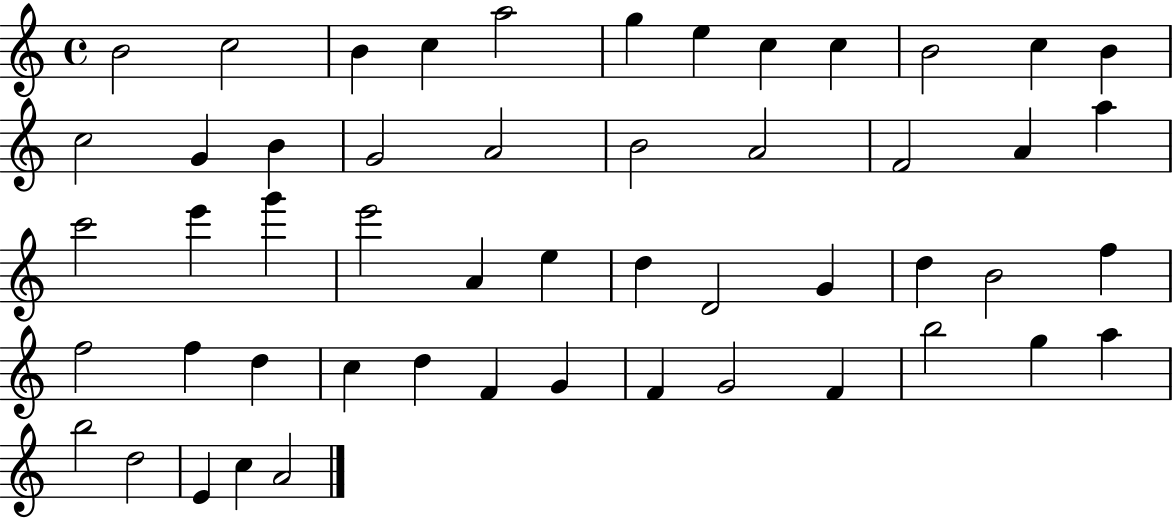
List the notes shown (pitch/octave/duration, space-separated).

B4/h C5/h B4/q C5/q A5/h G5/q E5/q C5/q C5/q B4/h C5/q B4/q C5/h G4/q B4/q G4/h A4/h B4/h A4/h F4/h A4/q A5/q C6/h E6/q G6/q E6/h A4/q E5/q D5/q D4/h G4/q D5/q B4/h F5/q F5/h F5/q D5/q C5/q D5/q F4/q G4/q F4/q G4/h F4/q B5/h G5/q A5/q B5/h D5/h E4/q C5/q A4/h